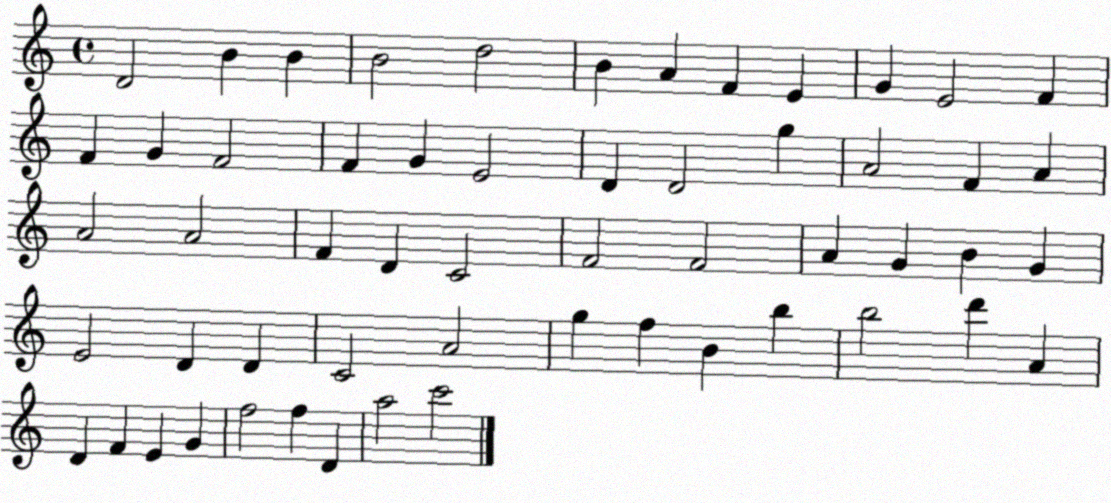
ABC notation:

X:1
T:
M:C
L:1/8
K:C
D4 B2 B2 | B4 d4 | B2 A2 F2 E2 | G2 E4 F2 |
F2 G2 F4 | F2 G2 E4 | D2 D4 g2 | A4 F2 A2 |
A4 A4 | F2 D2 C4 | F4 F4 | A2 G2 B2 G2 |
E4 D2 D2 | C4 A4 | g2 f2 B2 b2 | b4 d'2 A2 |
D2 F2 E2 G2 | f4 f2 D2 | a4 c'4 |]